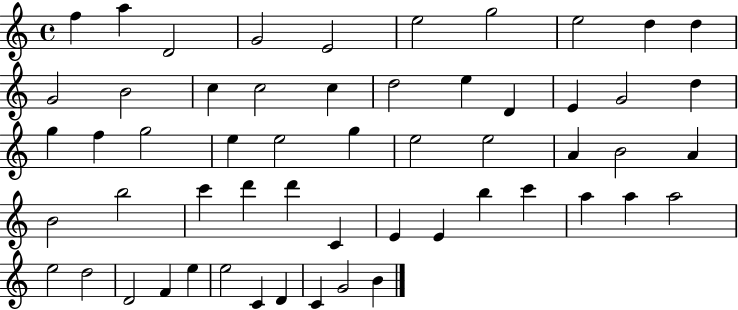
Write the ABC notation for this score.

X:1
T:
M:C
L:1/8
K:C
f2 a2 D4 | G4 E4 | e4 g4 | e4 d2 d2 |
G4 B4 | c2 c4 c2 | d4 e2 D2 | E2 G4 d2 |
g2 f2 g4 | e2 e4 g2 | e4 e4 | A2 B4 A2 |
B4 b4 | c'2 d'2 d'2 C2 | E2 E2 b2 c'2 | a2 a2 a4 |
e4 d4 | D4 F2 e2 | e4 C2 D2 | C2 G4 B2 |]